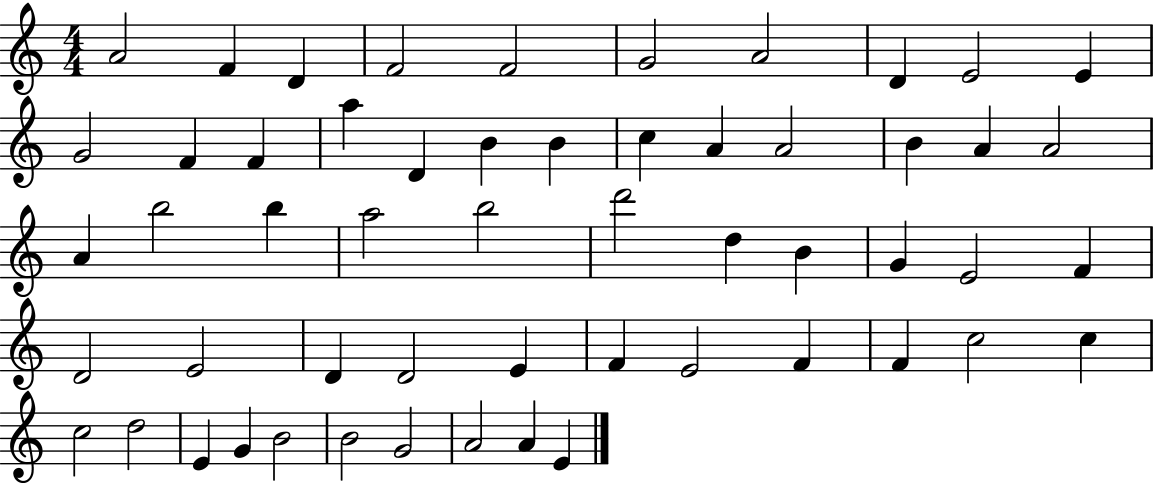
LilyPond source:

{
  \clef treble
  \numericTimeSignature
  \time 4/4
  \key c \major
  a'2 f'4 d'4 | f'2 f'2 | g'2 a'2 | d'4 e'2 e'4 | \break g'2 f'4 f'4 | a''4 d'4 b'4 b'4 | c''4 a'4 a'2 | b'4 a'4 a'2 | \break a'4 b''2 b''4 | a''2 b''2 | d'''2 d''4 b'4 | g'4 e'2 f'4 | \break d'2 e'2 | d'4 d'2 e'4 | f'4 e'2 f'4 | f'4 c''2 c''4 | \break c''2 d''2 | e'4 g'4 b'2 | b'2 g'2 | a'2 a'4 e'4 | \break \bar "|."
}